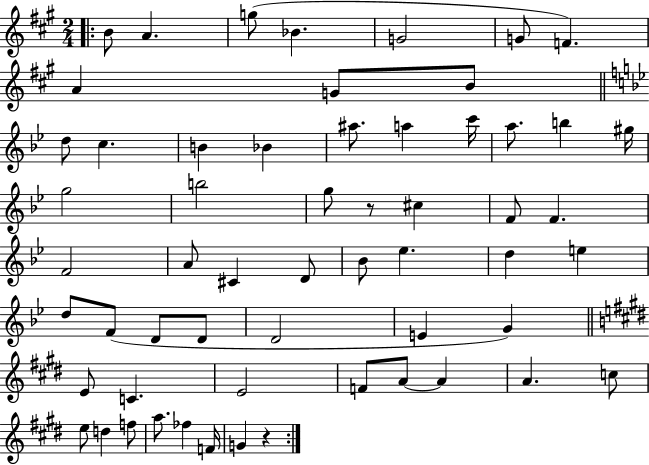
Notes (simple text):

B4/e A4/q. G5/e Bb4/q. G4/h G4/e F4/q. A4/q G4/e B4/e D5/e C5/q. B4/q Bb4/q A#5/e. A5/q C6/s A5/e. B5/q G#5/s G5/h B5/h G5/e R/e C#5/q F4/e F4/q. F4/h A4/e C#4/q D4/e Bb4/e Eb5/q. D5/q E5/q D5/e F4/e D4/e D4/e D4/h E4/q G4/q E4/e C4/q. E4/h F4/e A4/e A4/q A4/q. C5/e E5/e D5/q F5/e A5/e. Fb5/q F4/s G4/q R/q